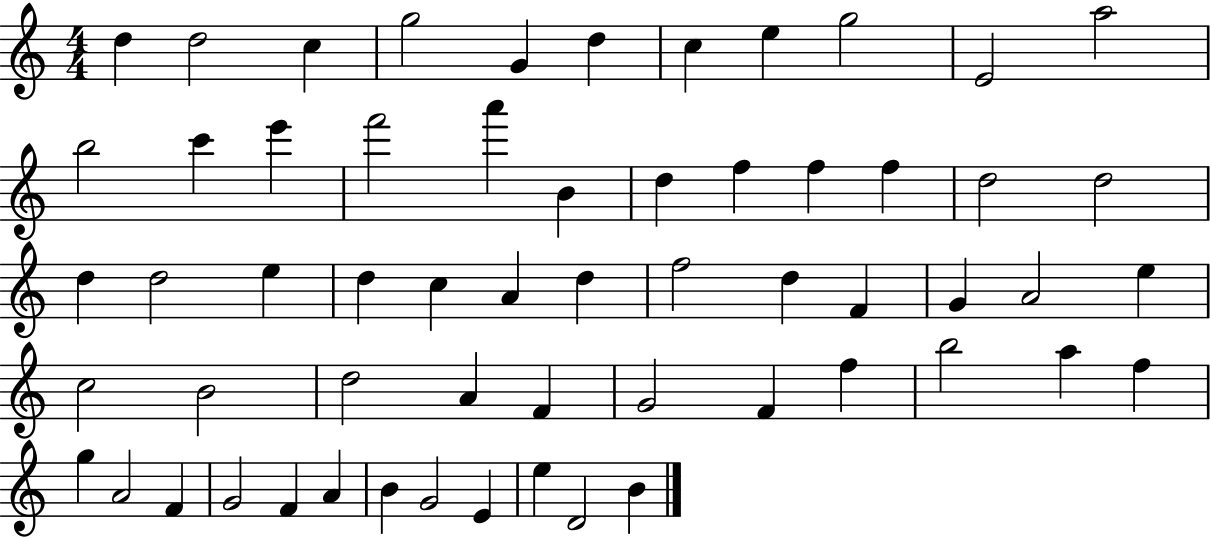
{
  \clef treble
  \numericTimeSignature
  \time 4/4
  \key c \major
  d''4 d''2 c''4 | g''2 g'4 d''4 | c''4 e''4 g''2 | e'2 a''2 | \break b''2 c'''4 e'''4 | f'''2 a'''4 b'4 | d''4 f''4 f''4 f''4 | d''2 d''2 | \break d''4 d''2 e''4 | d''4 c''4 a'4 d''4 | f''2 d''4 f'4 | g'4 a'2 e''4 | \break c''2 b'2 | d''2 a'4 f'4 | g'2 f'4 f''4 | b''2 a''4 f''4 | \break g''4 a'2 f'4 | g'2 f'4 a'4 | b'4 g'2 e'4 | e''4 d'2 b'4 | \break \bar "|."
}